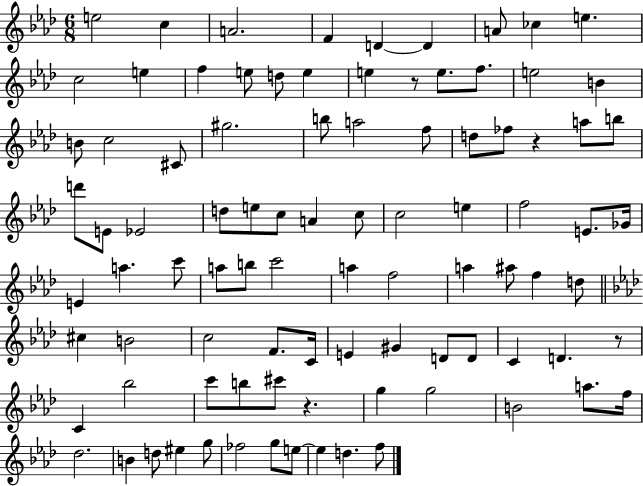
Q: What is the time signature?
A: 6/8